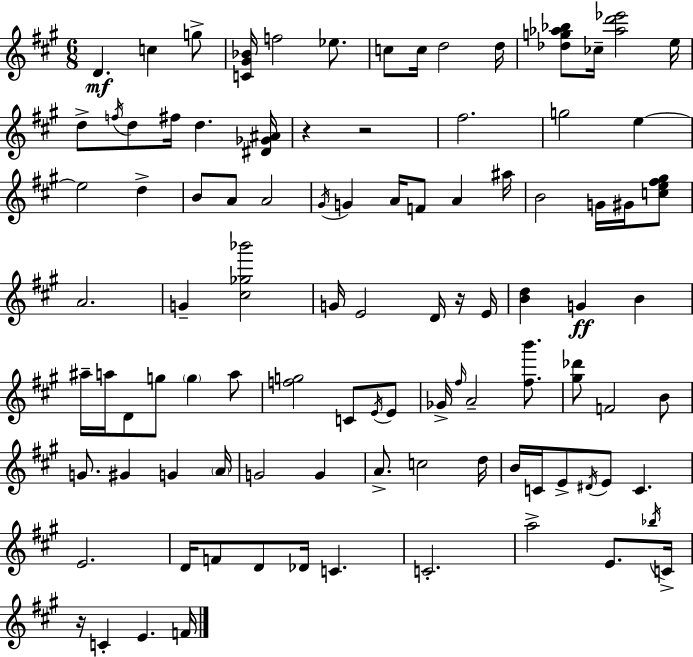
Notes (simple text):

D4/q. C5/q G5/e [C4,G#4,Bb4]/s F5/h Eb5/e. C5/e C5/s D5/h D5/s [Db5,G5,Ab5,Bb5]/e Cb5/s [Ab5,D6,Eb6]/h E5/s D5/e {F5/s} D5/e F#5/s D5/q. [D#4,Gb4,A#4]/s R/q R/h F#5/h. G5/h E5/q E5/h D5/q B4/e A4/e A4/h {G#4/s} G4/q A4/s F4/e A4/q A#5/s B4/h G4/s G#4/s [C5,E5,F#5,G#5]/e A4/h. G4/q [C#5,Gb5,Bb6]/h G4/s E4/h D4/s R/s E4/s [B4,D5]/q G4/q B4/q A#5/s A5/s D4/e G5/e G5/q A5/e [F5,G5]/h C4/e {E4/s} E4/e Gb4/s {F#5/s} A4/h [F#5,B6]/e. [G#5,Db6]/e F4/h B4/e G4/e. G#4/q G4/q A4/s G4/h G4/q A4/e. C5/h D5/s B4/s C4/s E4/e {D#4/s} E4/e C4/q. E4/h. D4/s F4/e D4/e Db4/s C4/q. C4/h. A5/h E4/e. {Bb5/s} C4/s R/s C4/q E4/q. F4/s